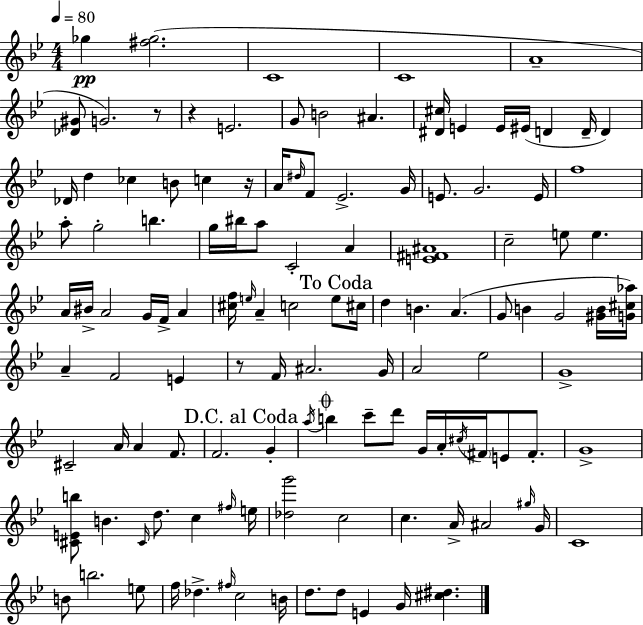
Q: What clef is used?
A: treble